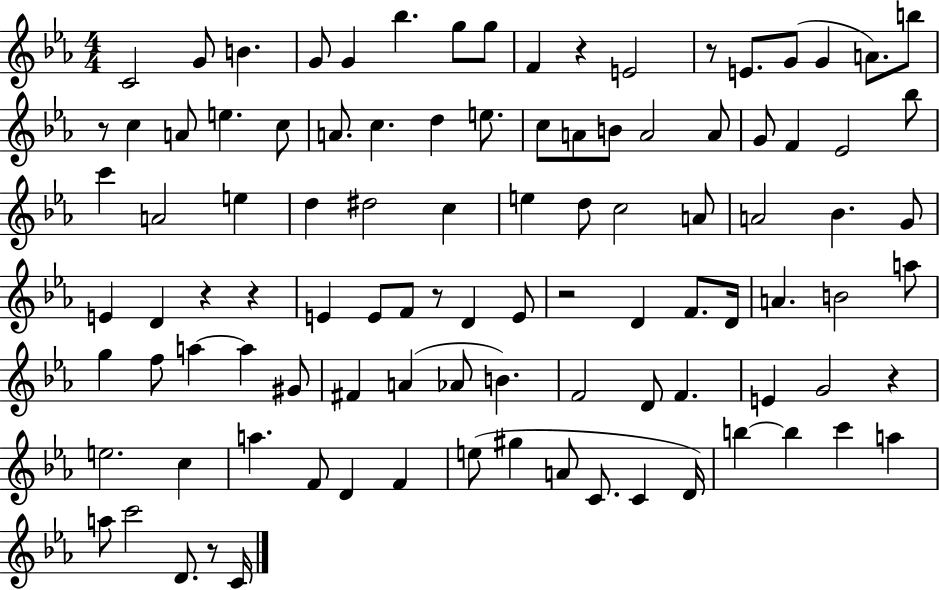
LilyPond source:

{
  \clef treble
  \numericTimeSignature
  \time 4/4
  \key ees \major
  c'2 g'8 b'4. | g'8 g'4 bes''4. g''8 g''8 | f'4 r4 e'2 | r8 e'8. g'8( g'4 a'8.) b''8 | \break r8 c''4 a'8 e''4. c''8 | a'8. c''4. d''4 e''8. | c''8 a'8 b'8 a'2 a'8 | g'8 f'4 ees'2 bes''8 | \break c'''4 a'2 e''4 | d''4 dis''2 c''4 | e''4 d''8 c''2 a'8 | a'2 bes'4. g'8 | \break e'4 d'4 r4 r4 | e'4 e'8 f'8 r8 d'4 e'8 | r2 d'4 f'8. d'16 | a'4. b'2 a''8 | \break g''4 f''8 a''4~ a''4 gis'8 | fis'4 a'4( aes'8 b'4.) | f'2 d'8 f'4. | e'4 g'2 r4 | \break e''2. c''4 | a''4. f'8 d'4 f'4 | e''8( gis''4 a'8 c'8. c'4 d'16) | b''4~ b''4 c'''4 a''4 | \break a''8 c'''2 d'8. r8 c'16 | \bar "|."
}